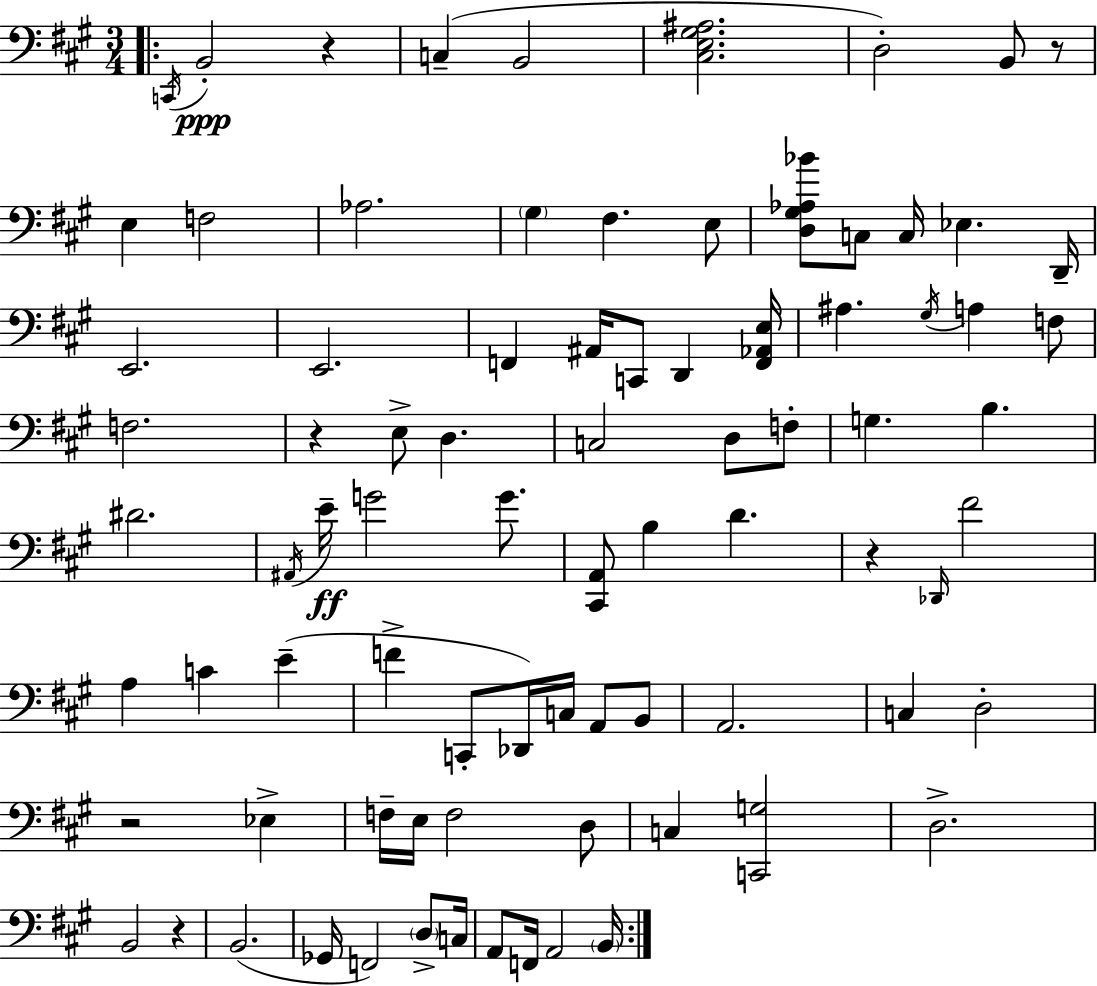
{C2/s} B2/h R/q C3/q B2/h [C#3,E3,G#3,A#3]/h. D3/h B2/e R/e E3/q F3/h Ab3/h. G#3/q F#3/q. E3/e [D3,G#3,Ab3,Bb4]/e C3/e C3/s Eb3/q. D2/s E2/h. E2/h. F2/q A#2/s C2/e D2/q [F2,Ab2,E3]/s A#3/q. {G#3/s} A3/q F3/e F3/h. R/q E3/e D3/q. C3/h D3/e F3/e G3/q. B3/q. D#4/h. {A#2/s} E4/s G4/h G4/e. [C#2,A2]/e B3/q D4/q. R/q {Db2/s} F#4/h A3/q C4/q E4/q F4/q C2/e Db2/s C3/s A2/e B2/e A2/h. C3/q D3/h R/h Eb3/q F3/s E3/s F3/h D3/e C3/q [C2,G3]/h D3/h. B2/h R/q B2/h. Gb2/s F2/h D3/e C3/s A2/e F2/s A2/h B2/s